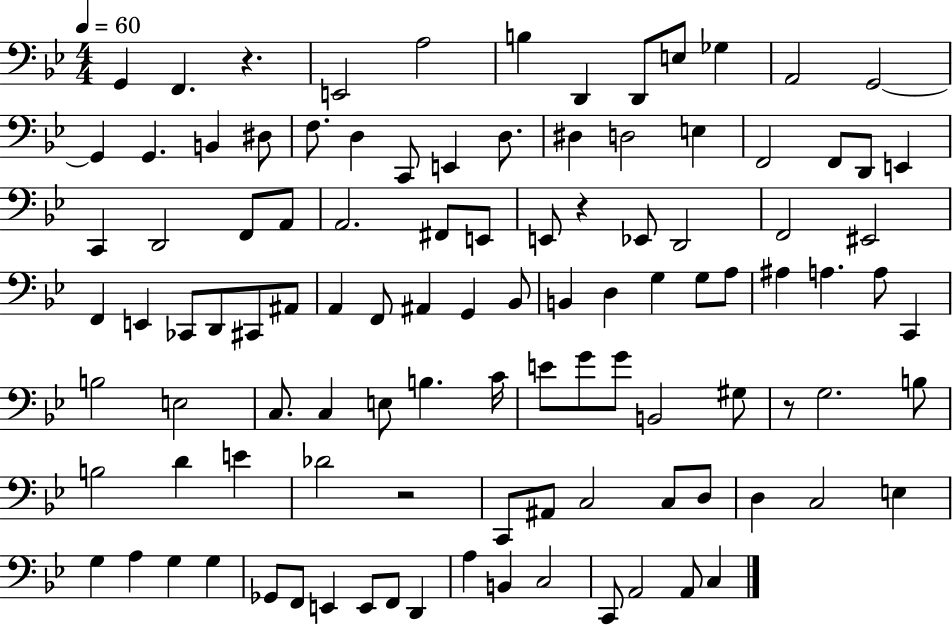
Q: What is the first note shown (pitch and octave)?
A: G2